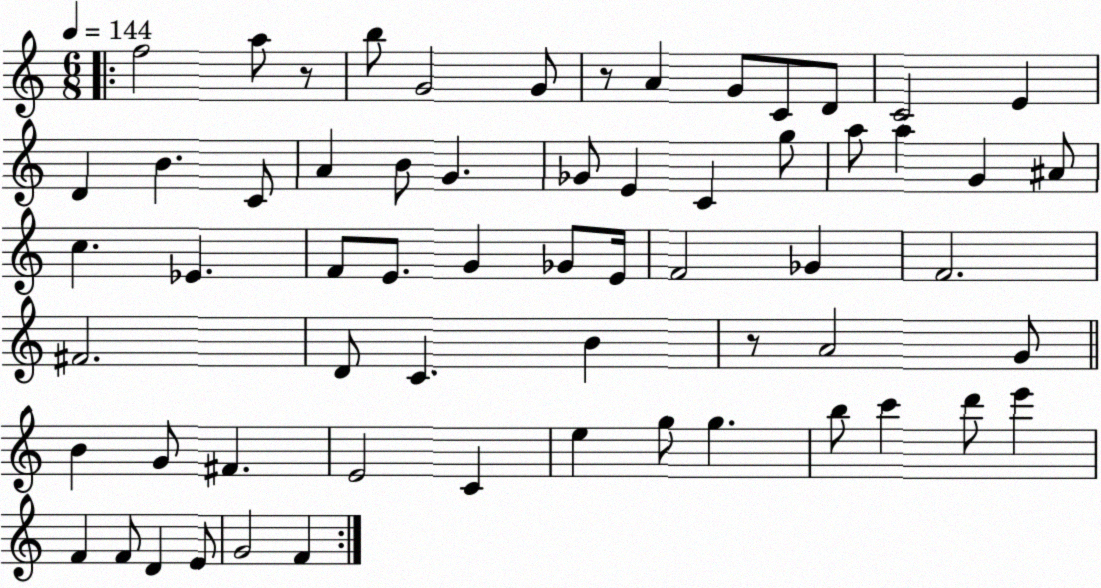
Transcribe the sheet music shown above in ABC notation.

X:1
T:
M:6/8
L:1/8
Q:1/4=144
K:C
|: f4 a z | b G4 G | z A2 G C D | C4 E2 |
D2 B3 C | A2 B G3 | _G E2 C2 =g | a a2 G2 ^A |
c3 _E3 | F E3/2 G2 _G E/2 | F4 _G2 | F6 |
^F6 | D C3 B2 | z A4 G ||
K:C
B2 G ^F3 | E4 C2 | e2 g g3 | b c'2 d' e'2 |
F2 F D2 E | G4 F2 :|